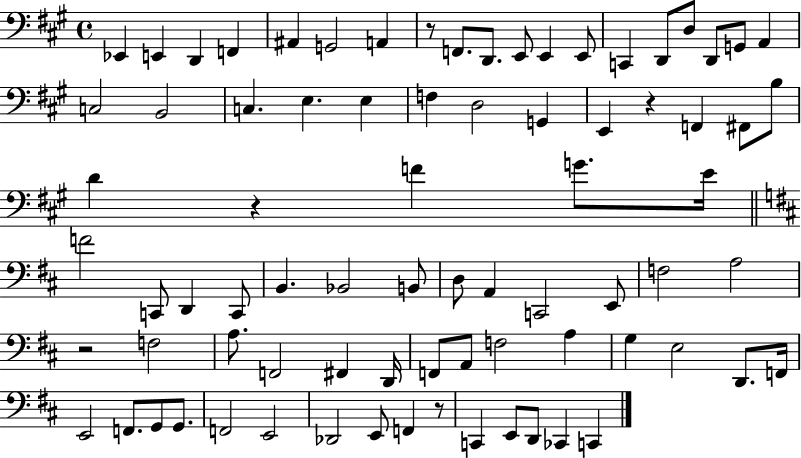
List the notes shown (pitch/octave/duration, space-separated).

Eb2/q E2/q D2/q F2/q A#2/q G2/h A2/q R/e F2/e. D2/e. E2/e E2/q E2/e C2/q D2/e D3/e D2/e G2/e A2/q C3/h B2/h C3/q. E3/q. E3/q F3/q D3/h G2/q E2/q R/q F2/q F#2/e B3/e D4/q R/q F4/q G4/e. E4/s F4/h C2/e D2/q C2/e B2/q. Bb2/h B2/e D3/e A2/q C2/h E2/e F3/h A3/h R/h F3/h A3/e. F2/h F#2/q D2/s F2/e A2/e F3/h A3/q G3/q E3/h D2/e. F2/s E2/h F2/e. G2/e G2/e. F2/h E2/h Db2/h E2/e F2/q R/e C2/q E2/e D2/e Cb2/q C2/q